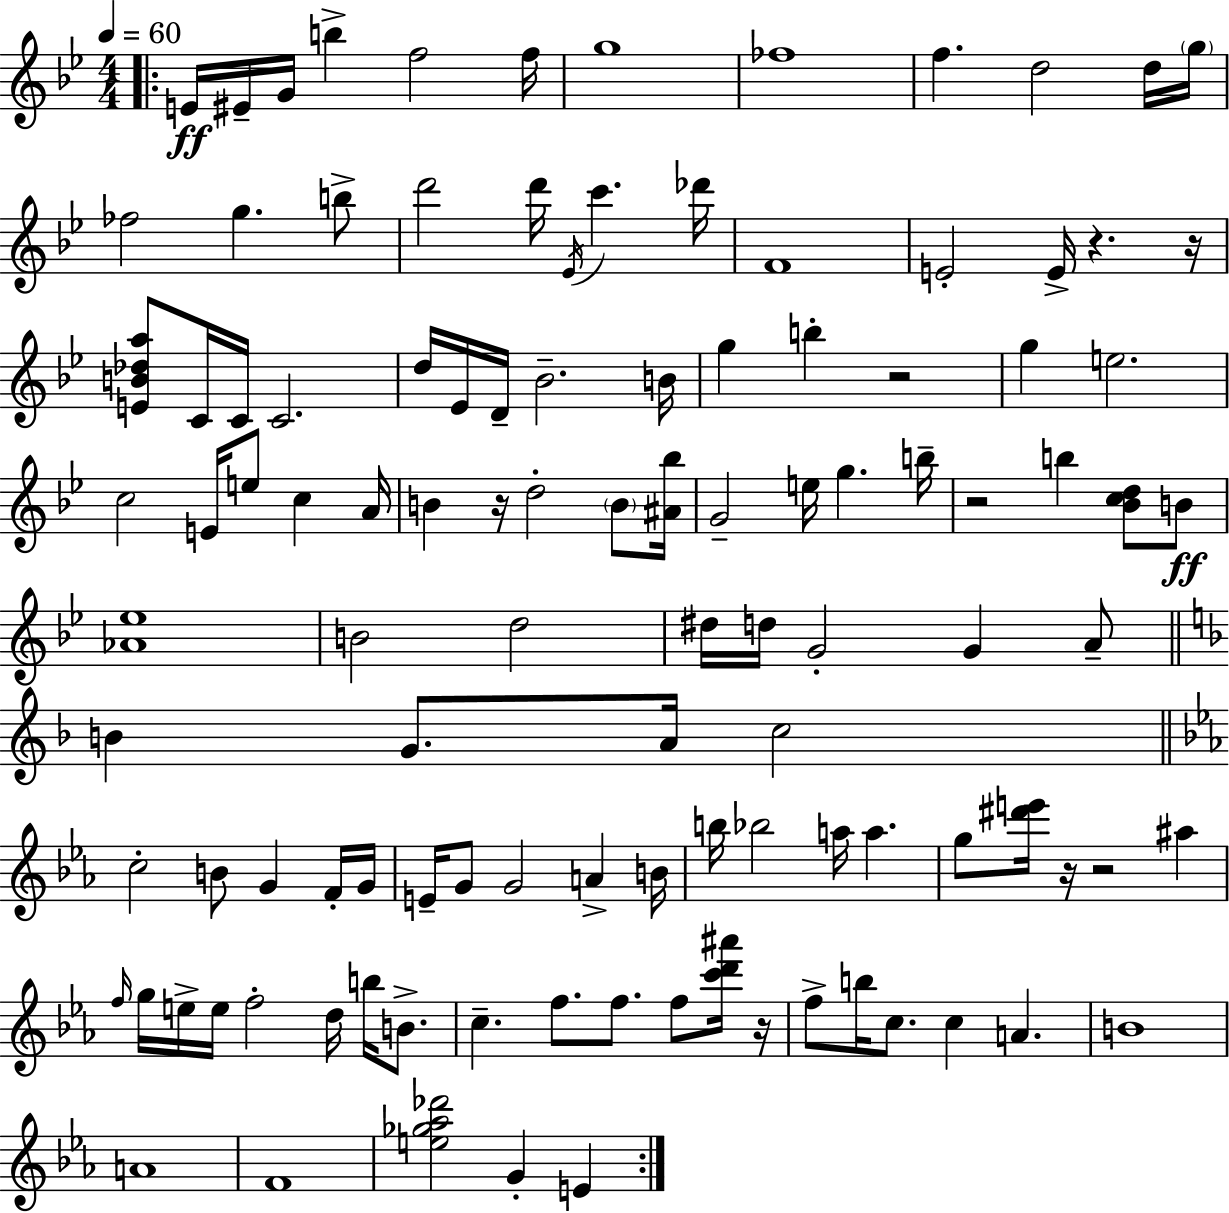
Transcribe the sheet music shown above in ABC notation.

X:1
T:
M:4/4
L:1/8
Q:1/4=60
K:Gm
|: !ff!=E/2 !tenuto!^E/2 G/2 !accent!=b2 f4 f/2 | g8 | _f8 | f3 d4 d/2 g/2 |
_f4 g3 !accent!=b | d'4 d'/2 {/E/2} c'3 _d'/2 | F8 | .=E4 !accent!=E/2 z3 z/2 |
[=E=B_da] C/2 C/2 C6 | d/2 E/2 !tenuto!D/2 !tenuto!B6 =B/2 | g2 .=b2 z4 | g2 =e6 |
c4 =E/2 =e c2 A/2 | =B2 z/2 .d4 =B [^A_b]/2 | !tenuto!G4 =e/2 g3 !tenuto!=b/2 | z4 =b2 [_Bcd] !ff!=B |
[_Ae]8 | =B4 d4 | ^d/2 =d/2 .G4 G2 !tenuto!A ||
K:F
=B2 G3/2 A/2 c4 ||
K:Eb
.c4 =B G2 .F/2 G/2 | !tenuto!=E/2 G G4 !accent!=A2 =B/2 | =b/2 _b4 =a/2 =a3 | g [^d'=e']/2 z/2 z4 ^a2 |
{f/2} g/2 !accent!=e/2 =e/2 .f4 d/2 =b/2 !accent!=B3/2 | !tenuto!c3 f3/2 f3/2 f [c'd'^a']/2 z/2 | !accent!f =b/2 c3/2 c2 =A3 | =B8 |
=A8 | F8 | [=e_ga_d']4 .=G2 =E2 :|